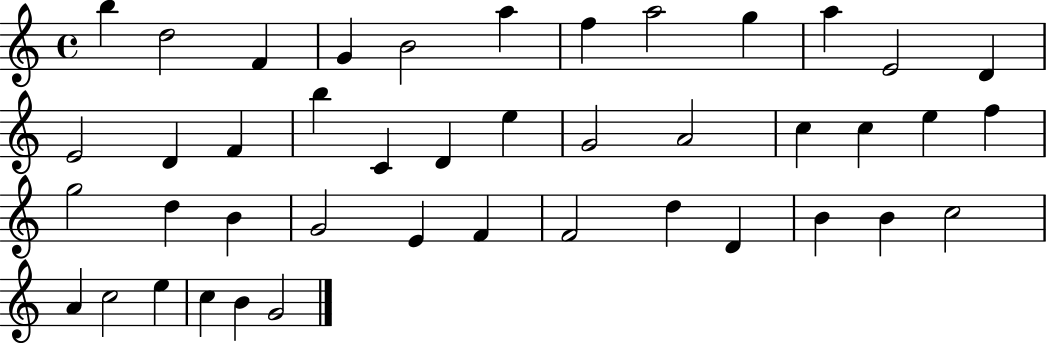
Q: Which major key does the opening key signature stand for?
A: C major